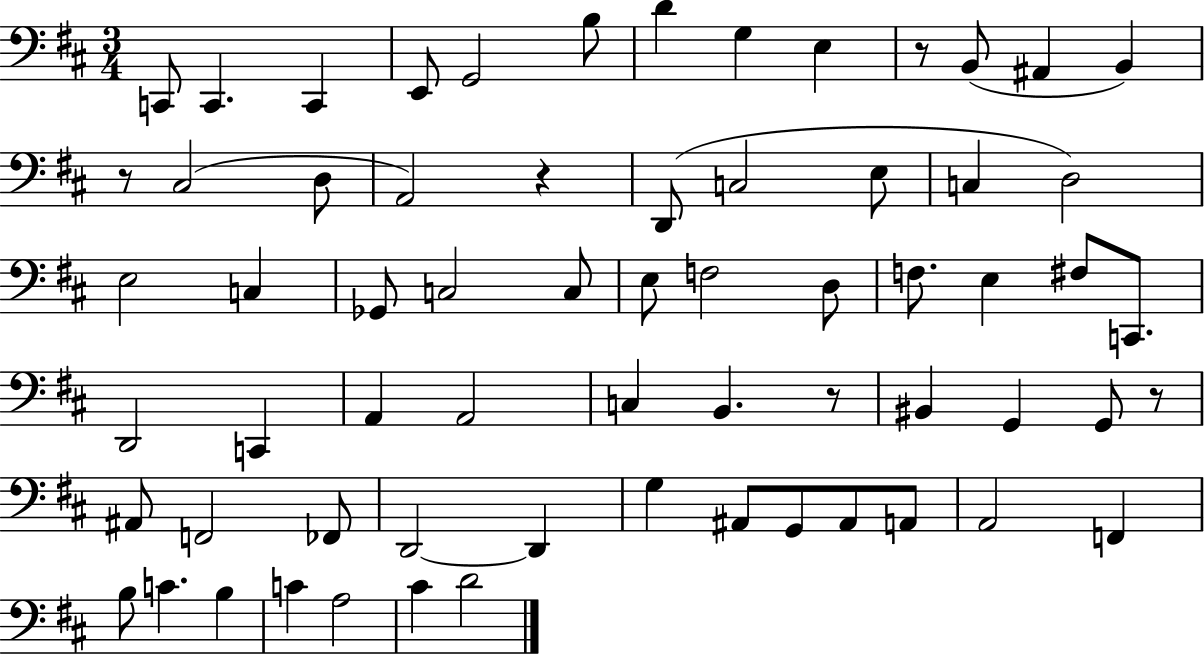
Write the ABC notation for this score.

X:1
T:
M:3/4
L:1/8
K:D clef=bass
=C,, =C,,3 =C,,2 | E,, G,,4 B, | D2 G,2 E,2 | z (B,, ^A,,2 B,,2) |
z (C,4 D, | A,,4) z2 | (D,, =C,4 E, | =C,2 D,4) |
E,4 =C,2 | _G,, =C,4 =C, | E, =F,4 D, | =F,3/2 E,2 ^F, =C,,3/2 |
D,,4 =C,,2 | A,,2 A,,4 | =C,2 B,,3 z | ^B,,2 G,,2 G,, z |
^A,, =F,,4 _F,, | D,,4- D,,2 | G,2 ^A,, G,, ^A,, =A,, | A,,4 =F,,2 |
B, =C3 B,2 | =C2 A,4 | C2 D4 |]